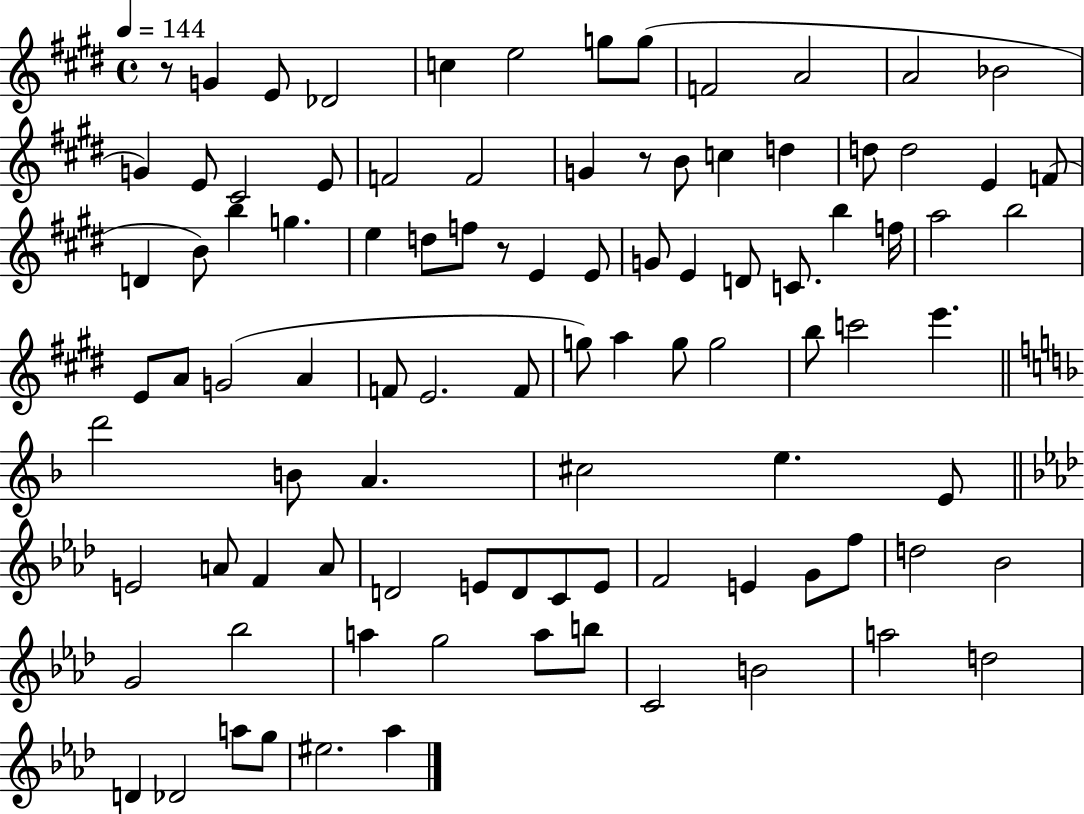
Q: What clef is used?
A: treble